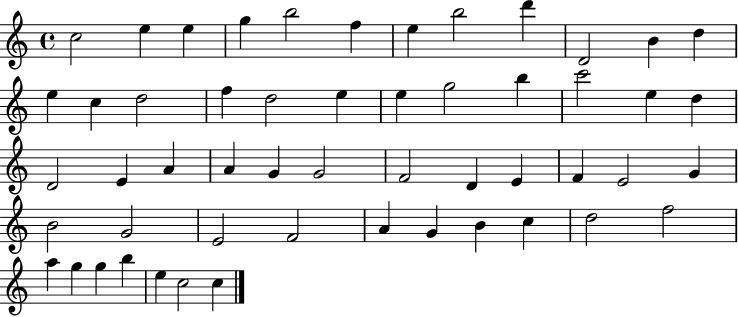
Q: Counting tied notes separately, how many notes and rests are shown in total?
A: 53